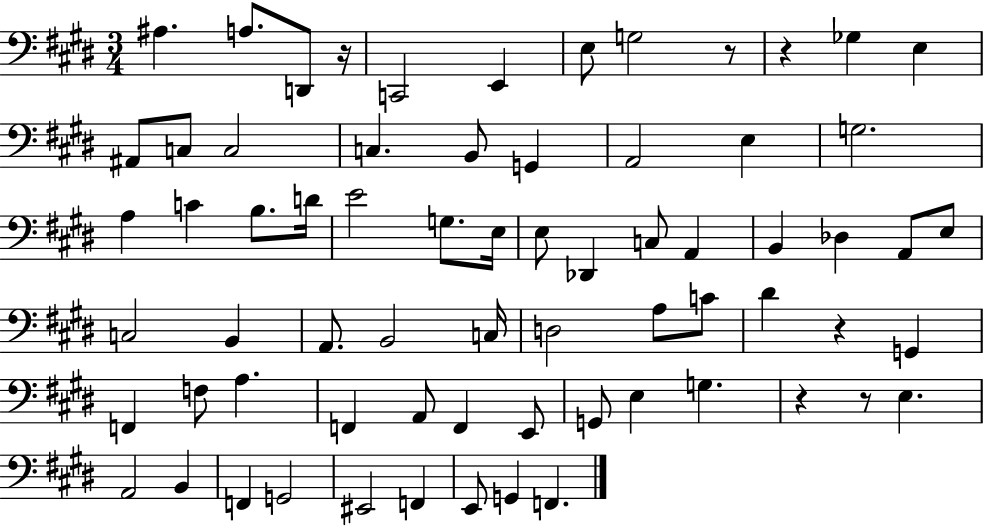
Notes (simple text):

A#3/q. A3/e. D2/e R/s C2/h E2/q E3/e G3/h R/e R/q Gb3/q E3/q A#2/e C3/e C3/h C3/q. B2/e G2/q A2/h E3/q G3/h. A3/q C4/q B3/e. D4/s E4/h G3/e. E3/s E3/e Db2/q C3/e A2/q B2/q Db3/q A2/e E3/e C3/h B2/q A2/e. B2/h C3/s D3/h A3/e C4/e D#4/q R/q G2/q F2/q F3/e A3/q. F2/q A2/e F2/q E2/e G2/e E3/q G3/q. R/q R/e E3/q. A2/h B2/q F2/q G2/h E#2/h F2/q E2/e G2/q F2/q.